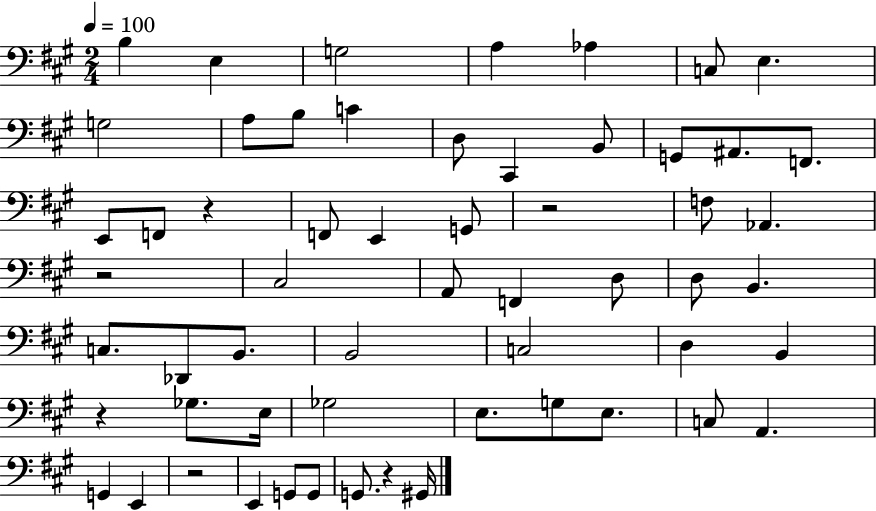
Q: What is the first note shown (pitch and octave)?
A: B3